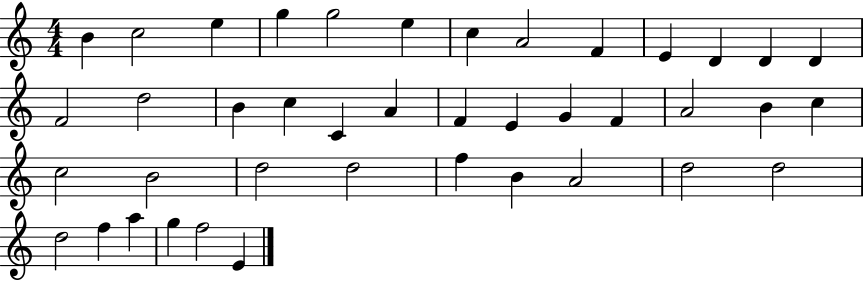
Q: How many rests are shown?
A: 0